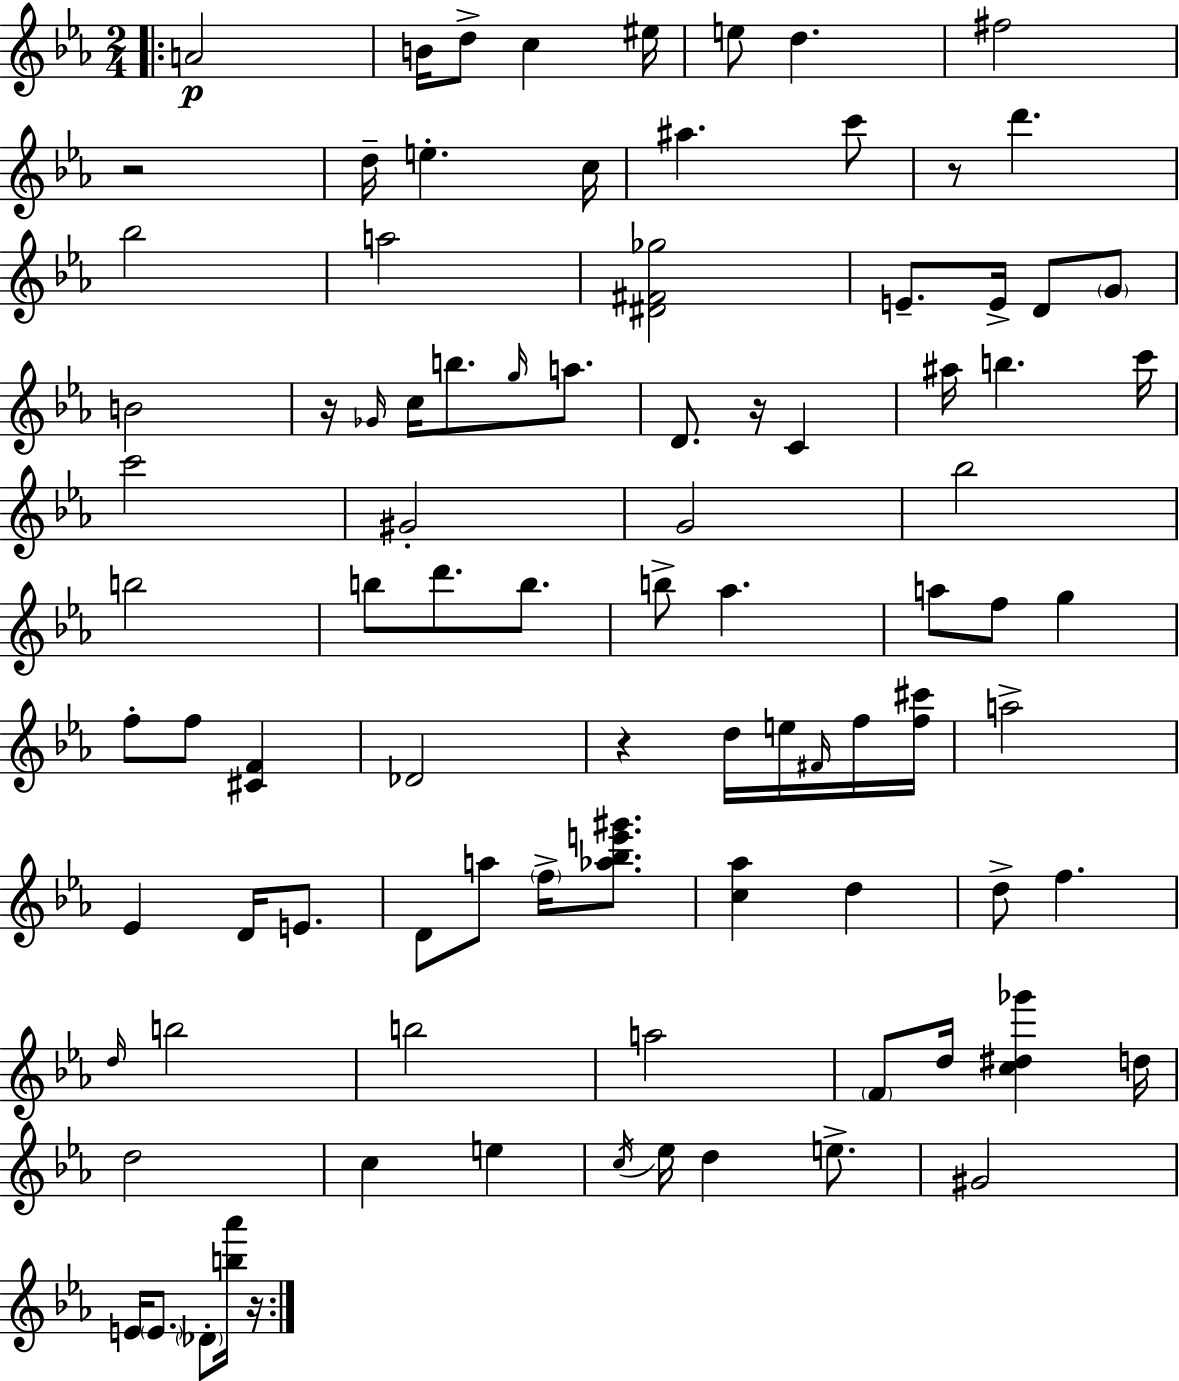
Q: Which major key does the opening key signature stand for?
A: Eb major